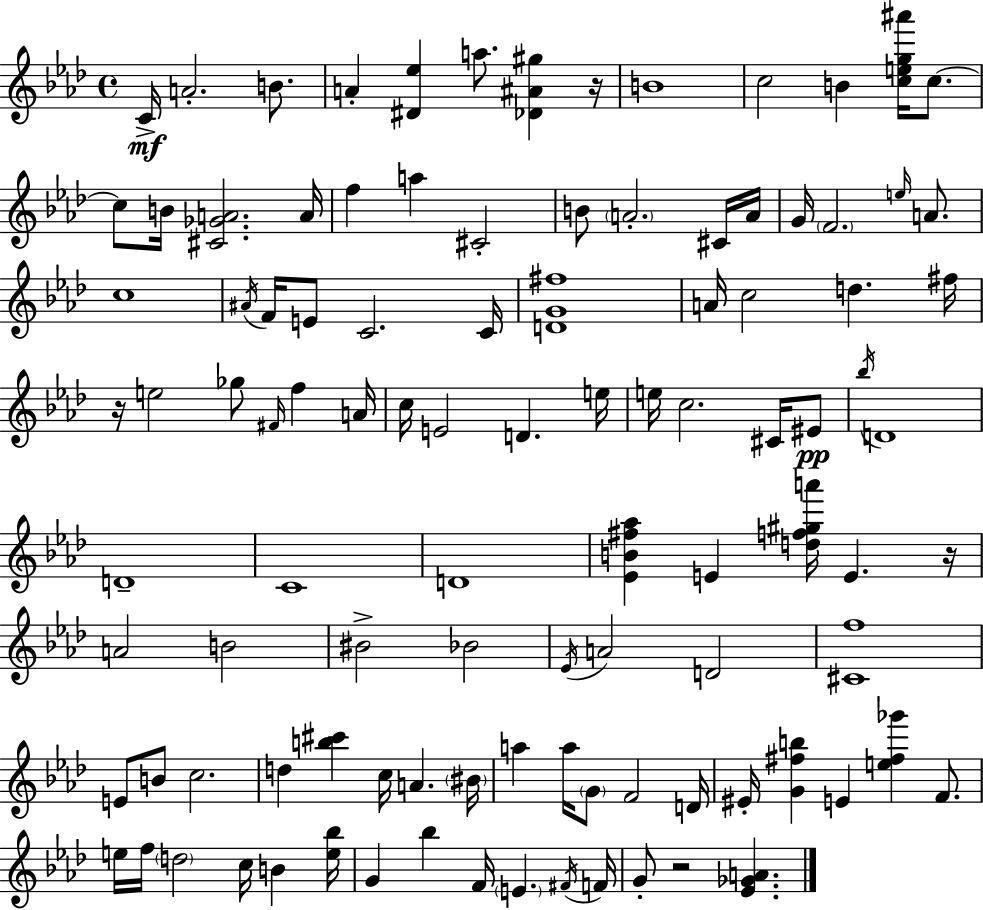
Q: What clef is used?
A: treble